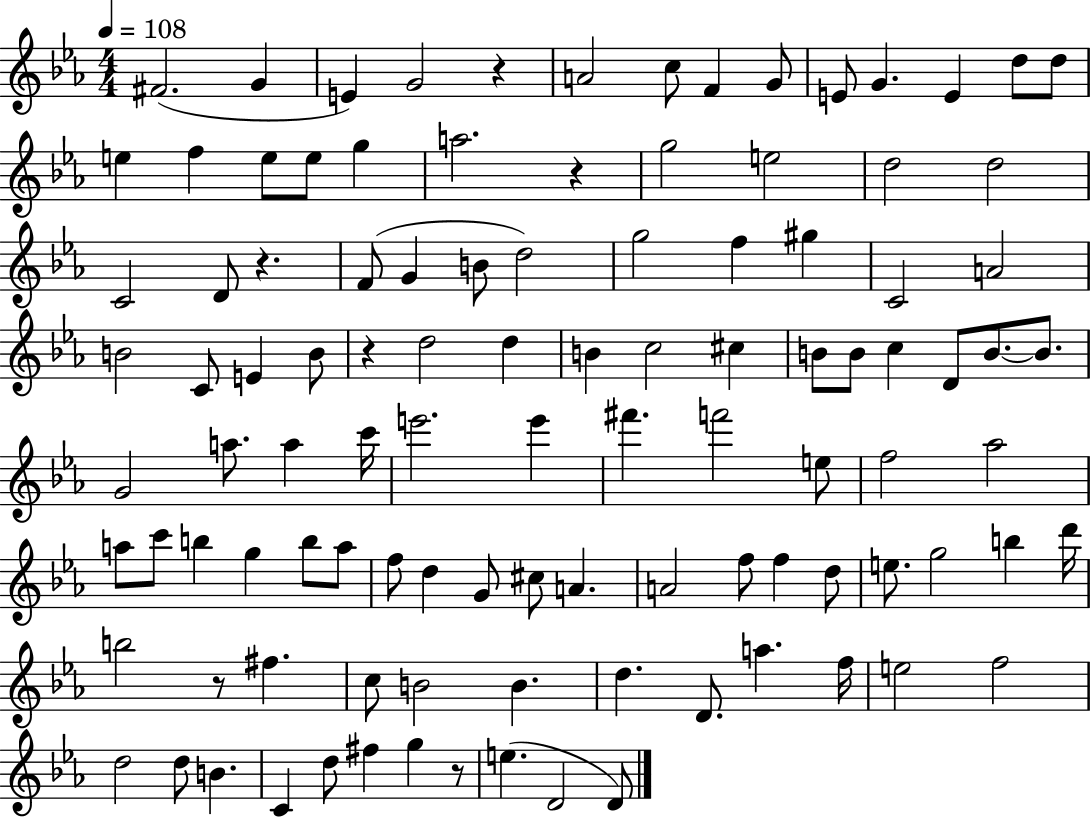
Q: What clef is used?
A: treble